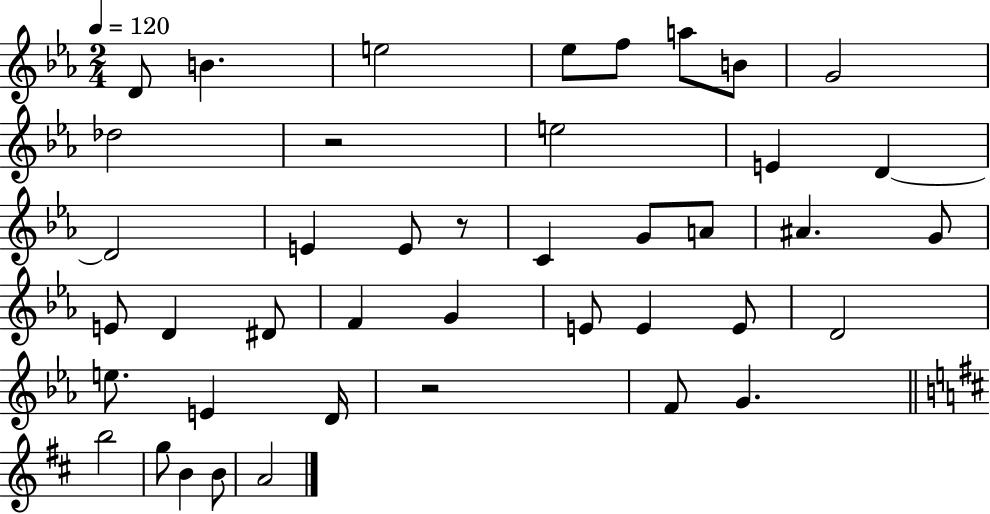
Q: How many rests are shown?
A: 3